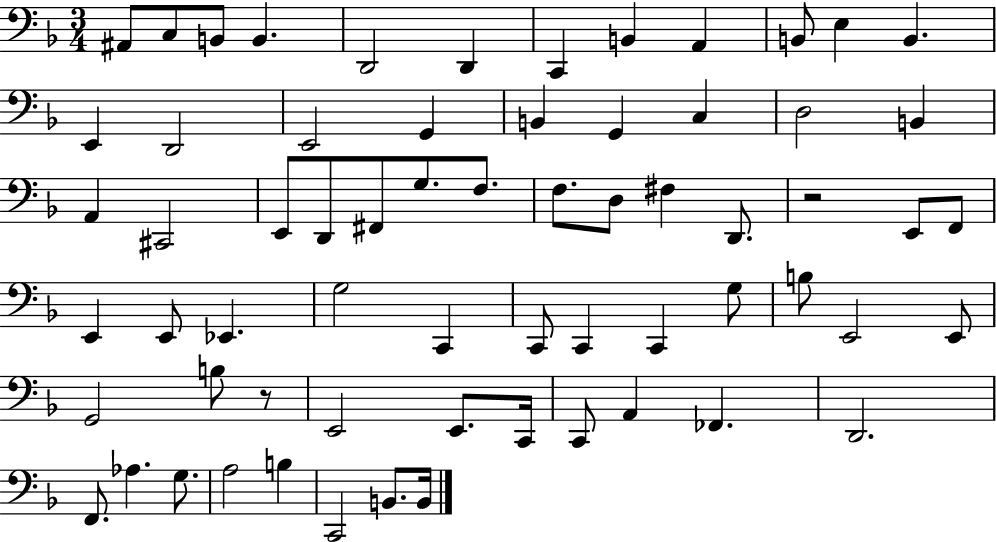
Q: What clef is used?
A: bass